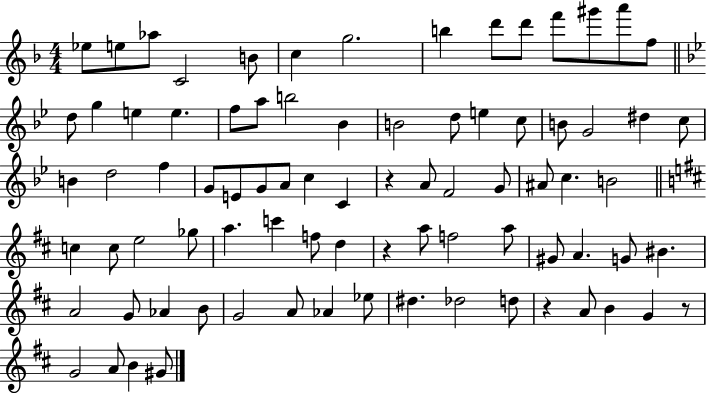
X:1
T:
M:4/4
L:1/8
K:F
_e =e _a C4 =B | c2 g6 | =b2 d' d' f' ^g' a' f ||
K:Gm
d g2 =e2 =e3 | f a =b4 _B2 | =B4 d =e2 c | =B G4 ^d2 c |
=B2 d4 f2 | G =E G A c2 C2 | z2 A F4 G | ^A c3 =B4 ||
K:Bm
=c2 =c e4 _g | a3 =c'2 =f d2 | z2 a =f4 a | ^G A3 =G ^B3 |
A4 G _A2 B | G4 A _A2 _e | ^d3 _d4 =d | z2 A B2 G2 z |
G4 A B2 ^G |]